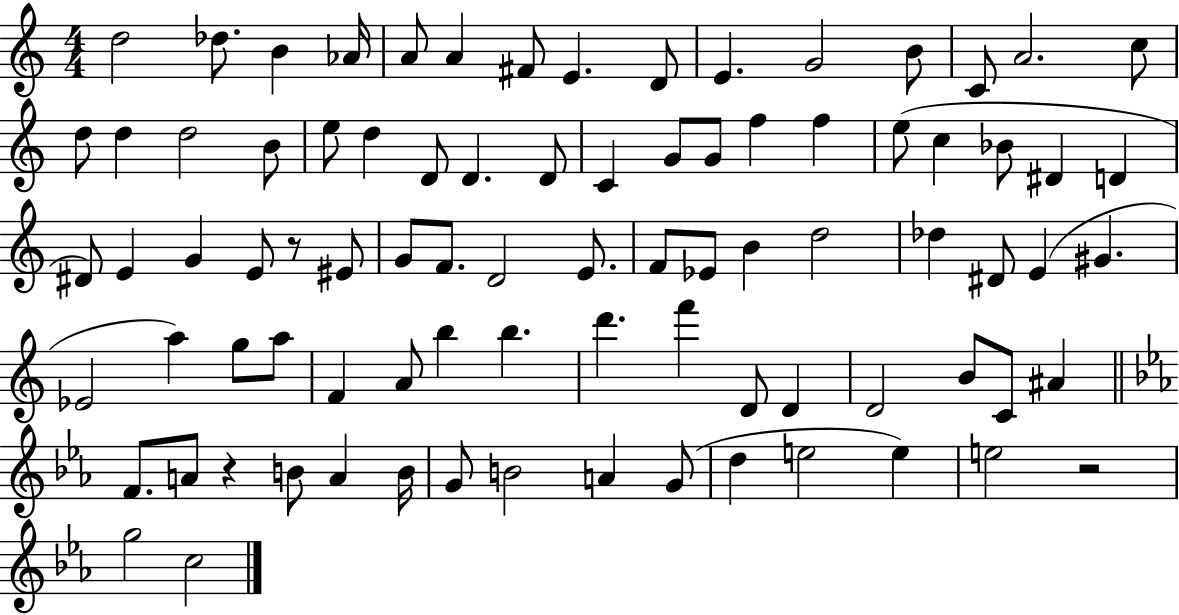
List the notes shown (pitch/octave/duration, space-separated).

D5/h Db5/e. B4/q Ab4/s A4/e A4/q F#4/e E4/q. D4/e E4/q. G4/h B4/e C4/e A4/h. C5/e D5/e D5/q D5/h B4/e E5/e D5/q D4/e D4/q. D4/e C4/q G4/e G4/e F5/q F5/q E5/e C5/q Bb4/e D#4/q D4/q D#4/e E4/q G4/q E4/e R/e E#4/e G4/e F4/e. D4/h E4/e. F4/e Eb4/e B4/q D5/h Db5/q D#4/e E4/q G#4/q. Eb4/h A5/q G5/e A5/e F4/q A4/e B5/q B5/q. D6/q. F6/q D4/e D4/q D4/h B4/e C4/e A#4/q F4/e. A4/e R/q B4/e A4/q B4/s G4/e B4/h A4/q G4/e D5/q E5/h E5/q E5/h R/h G5/h C5/h